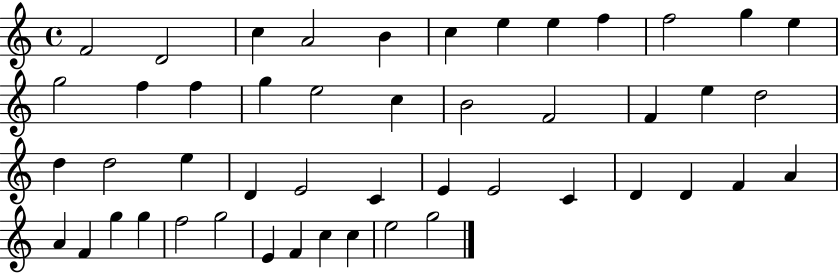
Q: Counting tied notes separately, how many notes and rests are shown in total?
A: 48